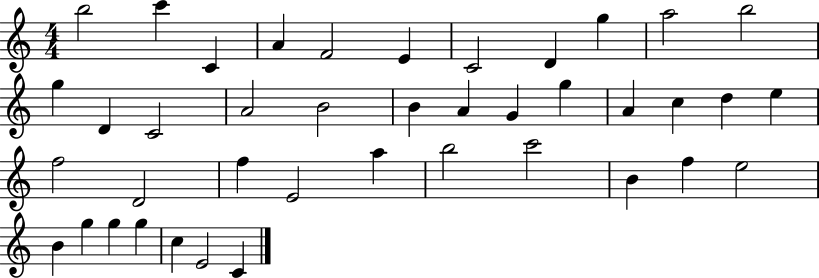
B5/h C6/q C4/q A4/q F4/h E4/q C4/h D4/q G5/q A5/h B5/h G5/q D4/q C4/h A4/h B4/h B4/q A4/q G4/q G5/q A4/q C5/q D5/q E5/q F5/h D4/h F5/q E4/h A5/q B5/h C6/h B4/q F5/q E5/h B4/q G5/q G5/q G5/q C5/q E4/h C4/q